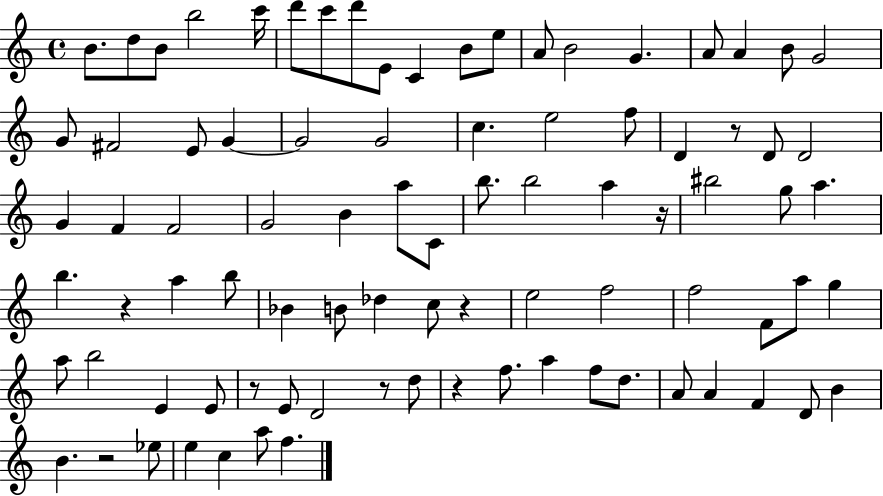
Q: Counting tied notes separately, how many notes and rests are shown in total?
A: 87